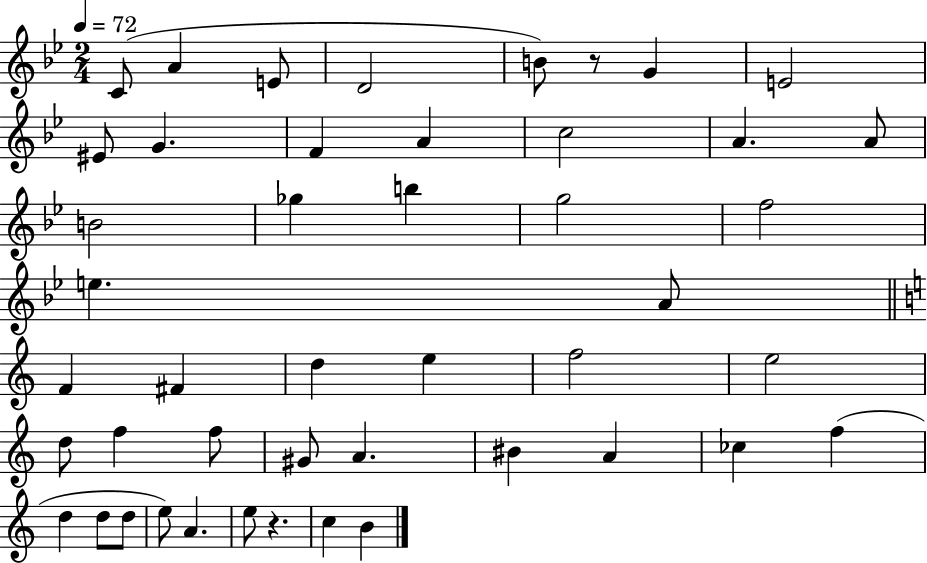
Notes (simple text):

C4/e A4/q E4/e D4/h B4/e R/e G4/q E4/h E#4/e G4/q. F4/q A4/q C5/h A4/q. A4/e B4/h Gb5/q B5/q G5/h F5/h E5/q. A4/e F4/q F#4/q D5/q E5/q F5/h E5/h D5/e F5/q F5/e G#4/e A4/q. B#4/q A4/q Cb5/q F5/q D5/q D5/e D5/e E5/e A4/q. E5/e R/q. C5/q B4/q